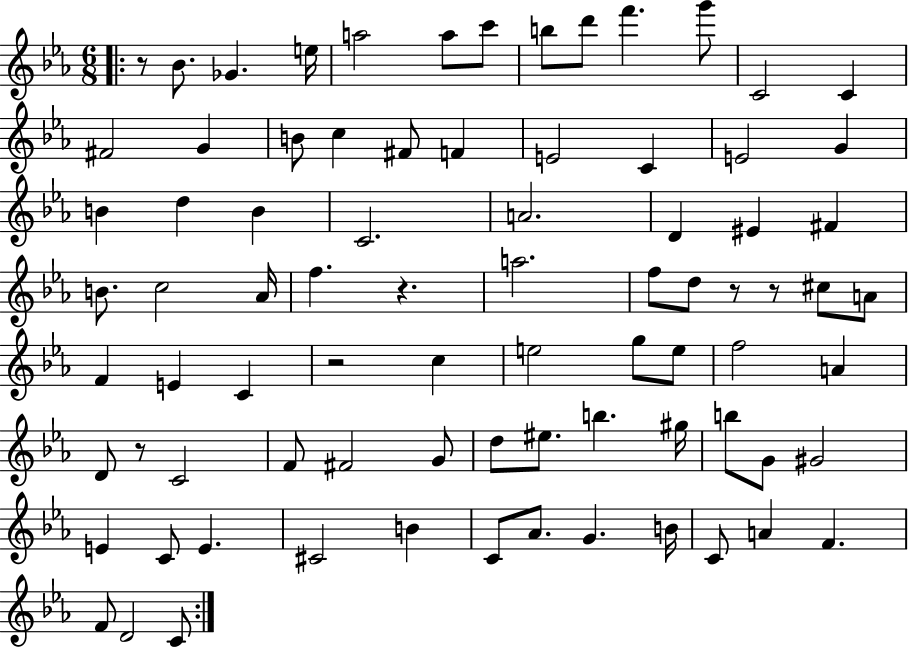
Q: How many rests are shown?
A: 6